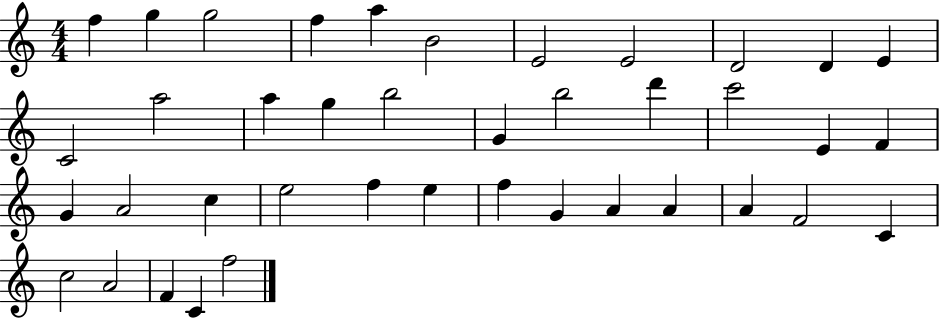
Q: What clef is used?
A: treble